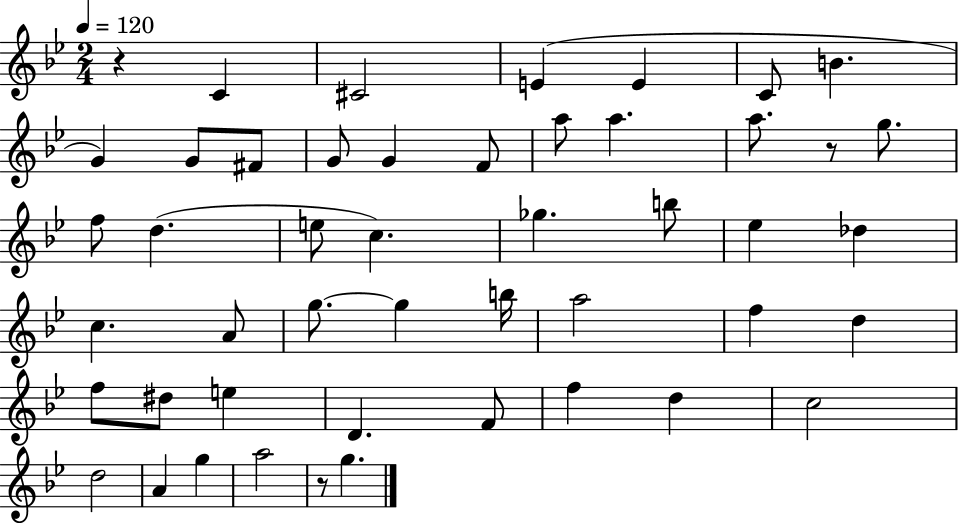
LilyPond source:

{
  \clef treble
  \numericTimeSignature
  \time 2/4
  \key bes \major
  \tempo 4 = 120
  r4 c'4 | cis'2 | e'4( e'4 | c'8 b'4. | \break g'4) g'8 fis'8 | g'8 g'4 f'8 | a''8 a''4. | a''8. r8 g''8. | \break f''8 d''4.( | e''8 c''4.) | ges''4. b''8 | ees''4 des''4 | \break c''4. a'8 | g''8.~ g''4 b''16 | a''2 | f''4 d''4 | \break f''8 dis''8 e''4 | d'4. f'8 | f''4 d''4 | c''2 | \break d''2 | a'4 g''4 | a''2 | r8 g''4. | \break \bar "|."
}